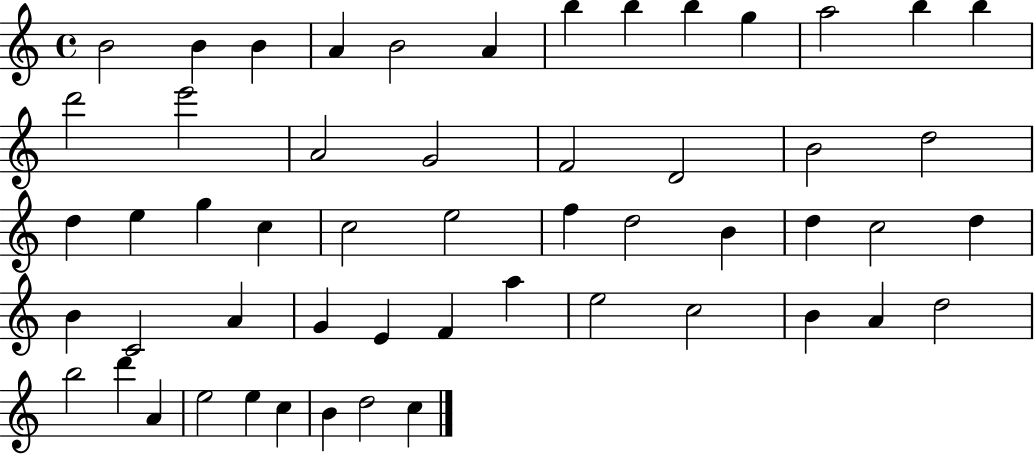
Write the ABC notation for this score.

X:1
T:
M:C
L:1/8
K:C
B4 B2 B2 | A2 B4 A2 | b2 b2 b2 g2 | a4 b2 b2 |
d'4 e'4 | A4 G4 | F4 D4 | B4 d4 |
d2 e2 g2 c2 | c4 e4 | f2 d4 B2 | d2 c4 d2 |
B2 C4 A2 | G2 E2 F2 a2 | e4 c4 | B2 A2 d4 |
b4 d'2 A2 | e4 e2 c2 | B2 d4 c2 |]